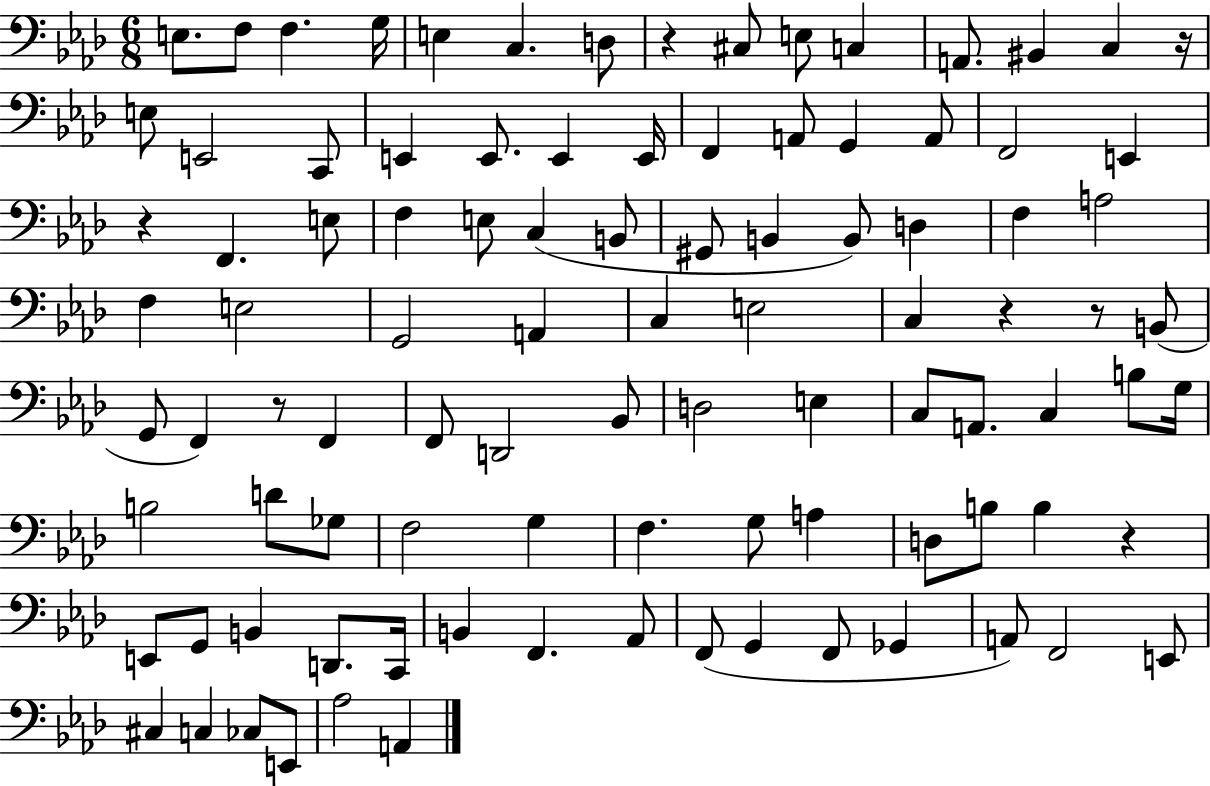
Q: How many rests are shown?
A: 7